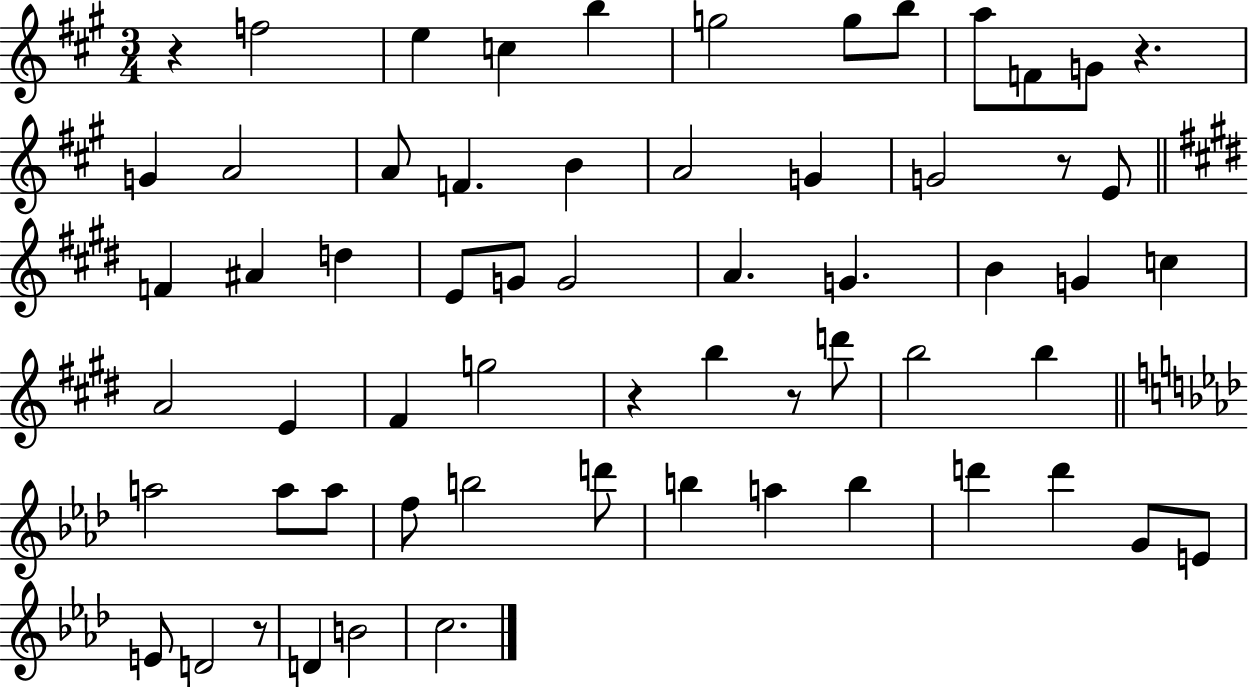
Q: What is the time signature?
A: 3/4